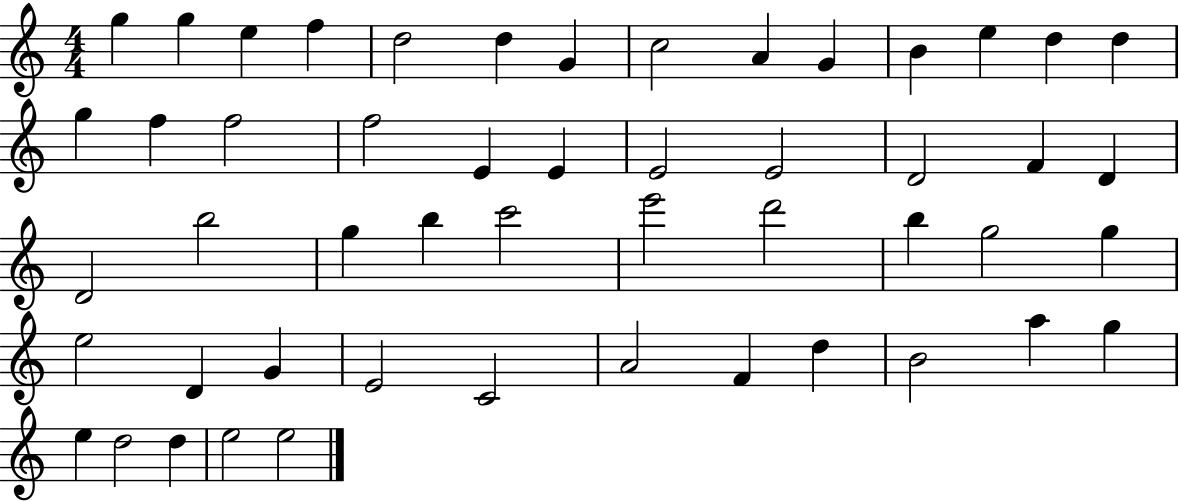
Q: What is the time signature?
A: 4/4